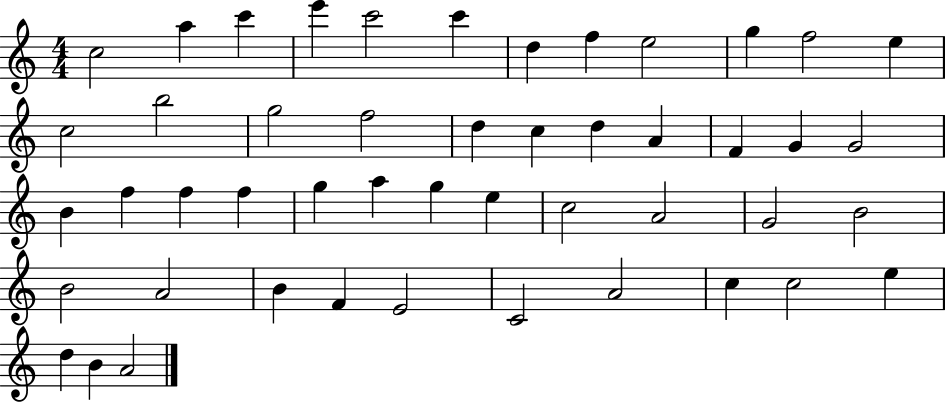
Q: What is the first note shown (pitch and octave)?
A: C5